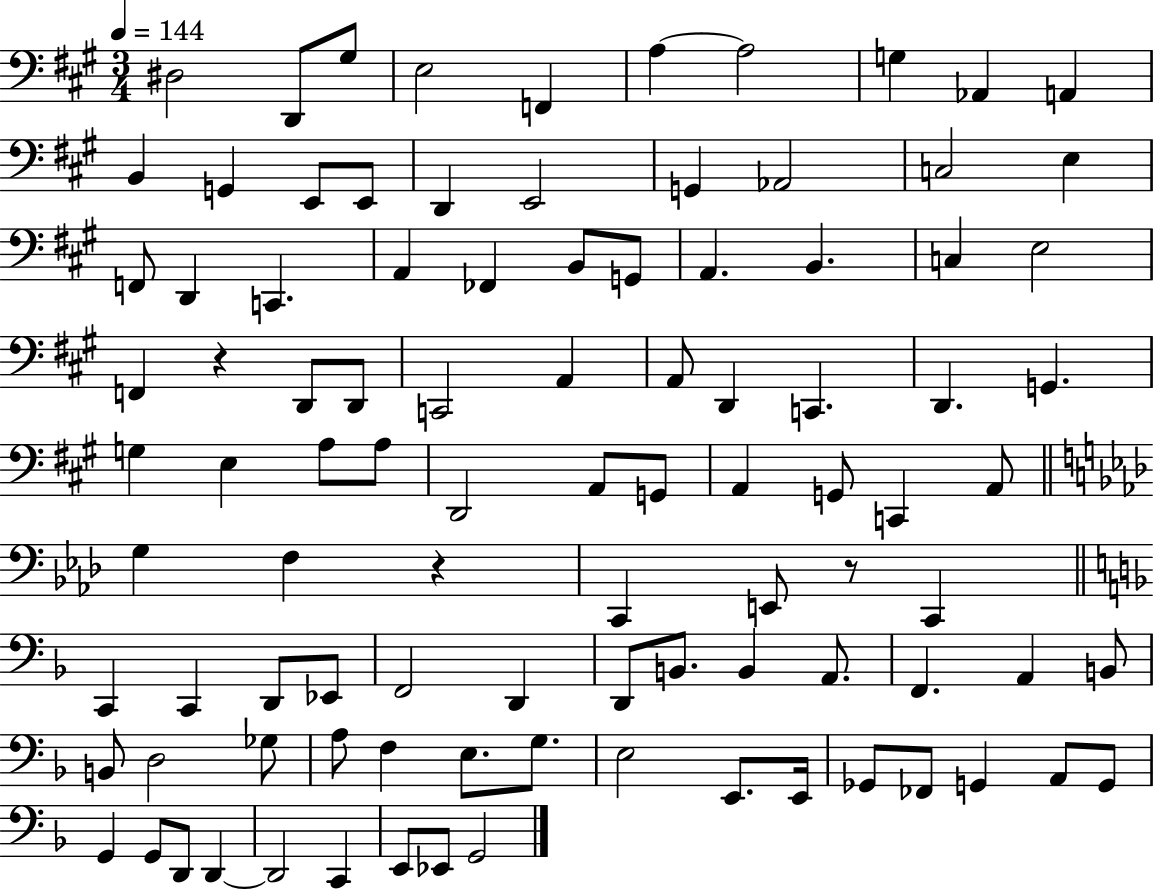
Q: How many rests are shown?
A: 3